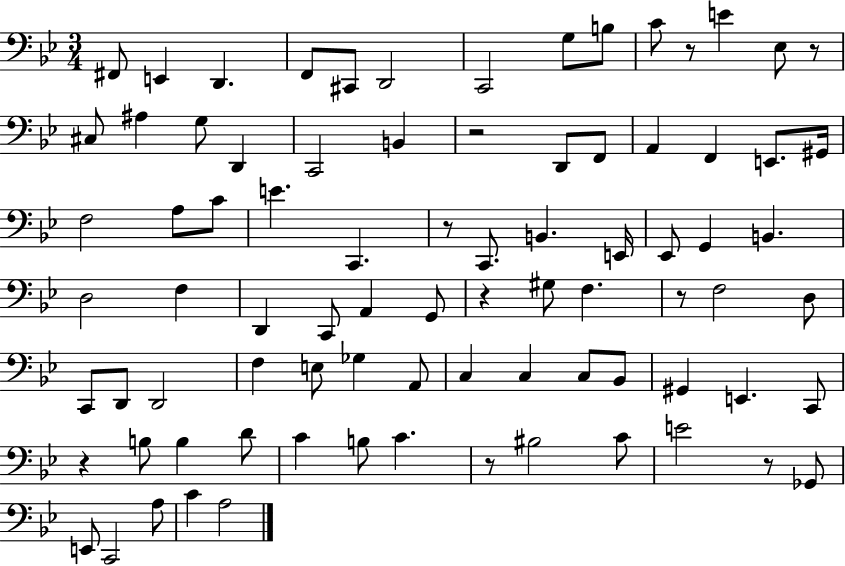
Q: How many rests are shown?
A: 9